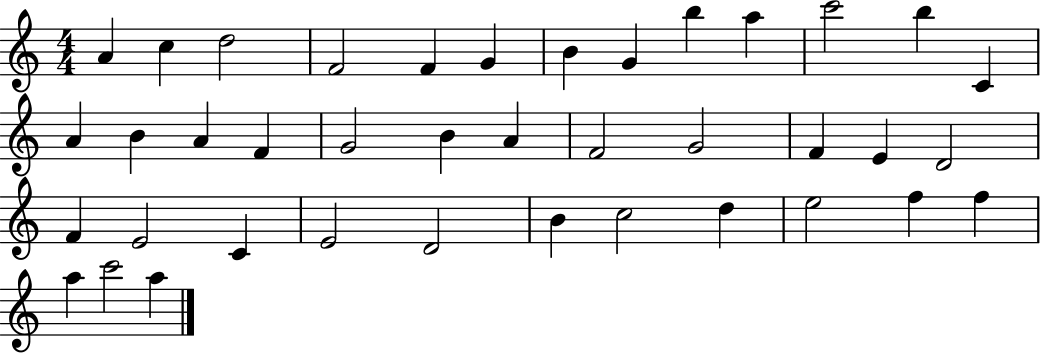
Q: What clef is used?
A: treble